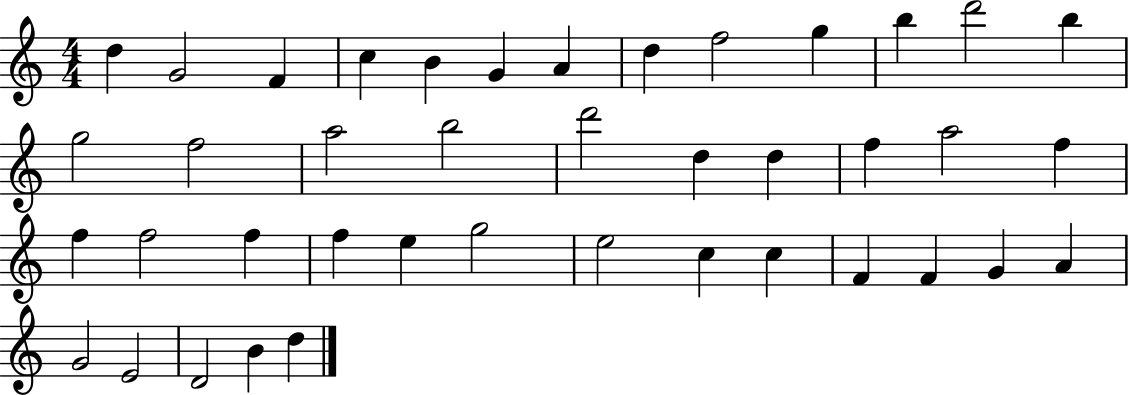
D5/q G4/h F4/q C5/q B4/q G4/q A4/q D5/q F5/h G5/q B5/q D6/h B5/q G5/h F5/h A5/h B5/h D6/h D5/q D5/q F5/q A5/h F5/q F5/q F5/h F5/q F5/q E5/q G5/h E5/h C5/q C5/q F4/q F4/q G4/q A4/q G4/h E4/h D4/h B4/q D5/q